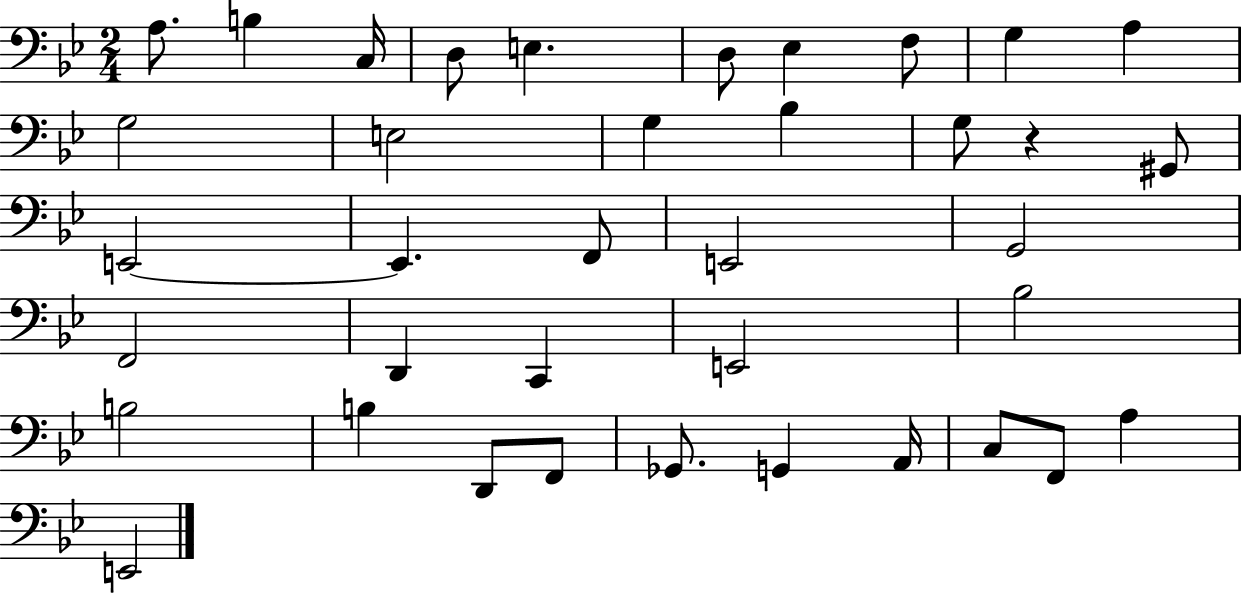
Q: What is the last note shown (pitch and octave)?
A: E2